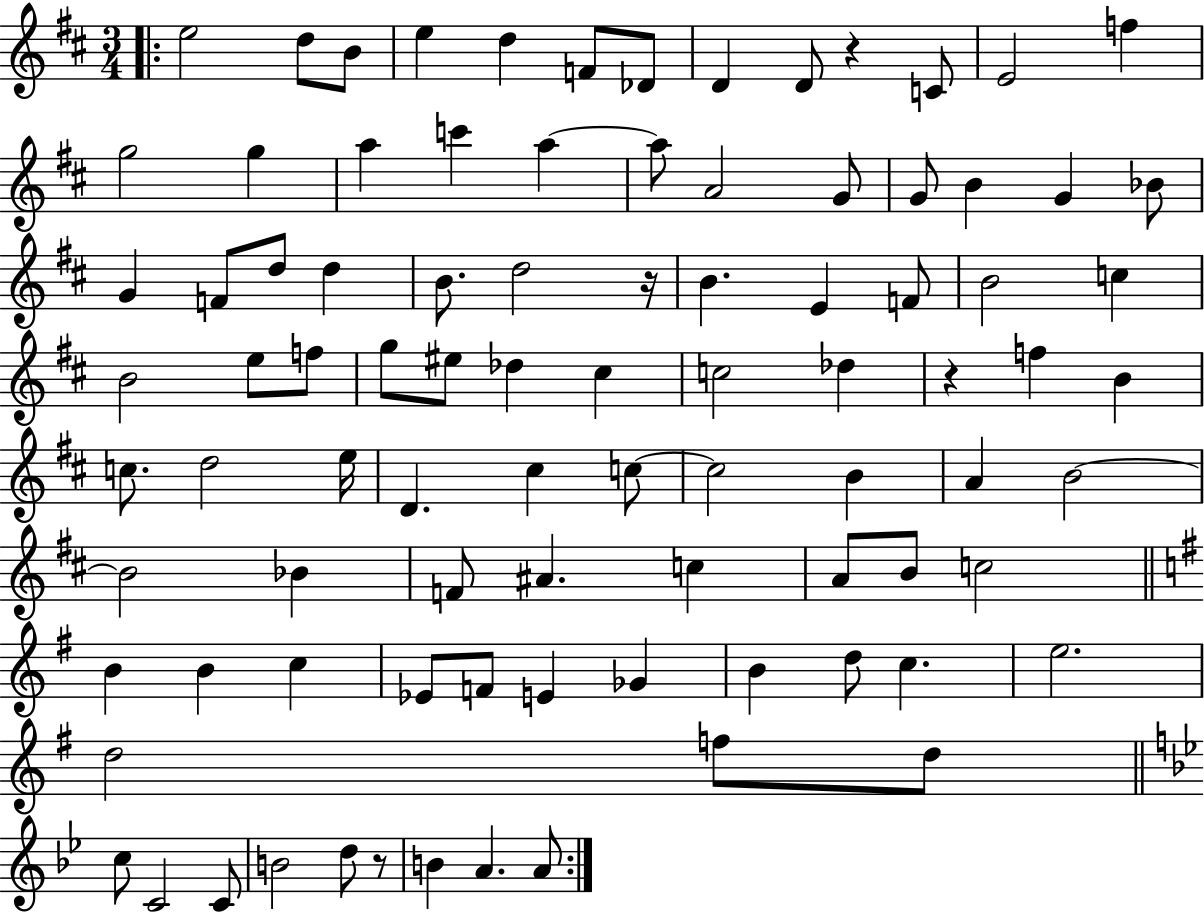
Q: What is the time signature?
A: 3/4